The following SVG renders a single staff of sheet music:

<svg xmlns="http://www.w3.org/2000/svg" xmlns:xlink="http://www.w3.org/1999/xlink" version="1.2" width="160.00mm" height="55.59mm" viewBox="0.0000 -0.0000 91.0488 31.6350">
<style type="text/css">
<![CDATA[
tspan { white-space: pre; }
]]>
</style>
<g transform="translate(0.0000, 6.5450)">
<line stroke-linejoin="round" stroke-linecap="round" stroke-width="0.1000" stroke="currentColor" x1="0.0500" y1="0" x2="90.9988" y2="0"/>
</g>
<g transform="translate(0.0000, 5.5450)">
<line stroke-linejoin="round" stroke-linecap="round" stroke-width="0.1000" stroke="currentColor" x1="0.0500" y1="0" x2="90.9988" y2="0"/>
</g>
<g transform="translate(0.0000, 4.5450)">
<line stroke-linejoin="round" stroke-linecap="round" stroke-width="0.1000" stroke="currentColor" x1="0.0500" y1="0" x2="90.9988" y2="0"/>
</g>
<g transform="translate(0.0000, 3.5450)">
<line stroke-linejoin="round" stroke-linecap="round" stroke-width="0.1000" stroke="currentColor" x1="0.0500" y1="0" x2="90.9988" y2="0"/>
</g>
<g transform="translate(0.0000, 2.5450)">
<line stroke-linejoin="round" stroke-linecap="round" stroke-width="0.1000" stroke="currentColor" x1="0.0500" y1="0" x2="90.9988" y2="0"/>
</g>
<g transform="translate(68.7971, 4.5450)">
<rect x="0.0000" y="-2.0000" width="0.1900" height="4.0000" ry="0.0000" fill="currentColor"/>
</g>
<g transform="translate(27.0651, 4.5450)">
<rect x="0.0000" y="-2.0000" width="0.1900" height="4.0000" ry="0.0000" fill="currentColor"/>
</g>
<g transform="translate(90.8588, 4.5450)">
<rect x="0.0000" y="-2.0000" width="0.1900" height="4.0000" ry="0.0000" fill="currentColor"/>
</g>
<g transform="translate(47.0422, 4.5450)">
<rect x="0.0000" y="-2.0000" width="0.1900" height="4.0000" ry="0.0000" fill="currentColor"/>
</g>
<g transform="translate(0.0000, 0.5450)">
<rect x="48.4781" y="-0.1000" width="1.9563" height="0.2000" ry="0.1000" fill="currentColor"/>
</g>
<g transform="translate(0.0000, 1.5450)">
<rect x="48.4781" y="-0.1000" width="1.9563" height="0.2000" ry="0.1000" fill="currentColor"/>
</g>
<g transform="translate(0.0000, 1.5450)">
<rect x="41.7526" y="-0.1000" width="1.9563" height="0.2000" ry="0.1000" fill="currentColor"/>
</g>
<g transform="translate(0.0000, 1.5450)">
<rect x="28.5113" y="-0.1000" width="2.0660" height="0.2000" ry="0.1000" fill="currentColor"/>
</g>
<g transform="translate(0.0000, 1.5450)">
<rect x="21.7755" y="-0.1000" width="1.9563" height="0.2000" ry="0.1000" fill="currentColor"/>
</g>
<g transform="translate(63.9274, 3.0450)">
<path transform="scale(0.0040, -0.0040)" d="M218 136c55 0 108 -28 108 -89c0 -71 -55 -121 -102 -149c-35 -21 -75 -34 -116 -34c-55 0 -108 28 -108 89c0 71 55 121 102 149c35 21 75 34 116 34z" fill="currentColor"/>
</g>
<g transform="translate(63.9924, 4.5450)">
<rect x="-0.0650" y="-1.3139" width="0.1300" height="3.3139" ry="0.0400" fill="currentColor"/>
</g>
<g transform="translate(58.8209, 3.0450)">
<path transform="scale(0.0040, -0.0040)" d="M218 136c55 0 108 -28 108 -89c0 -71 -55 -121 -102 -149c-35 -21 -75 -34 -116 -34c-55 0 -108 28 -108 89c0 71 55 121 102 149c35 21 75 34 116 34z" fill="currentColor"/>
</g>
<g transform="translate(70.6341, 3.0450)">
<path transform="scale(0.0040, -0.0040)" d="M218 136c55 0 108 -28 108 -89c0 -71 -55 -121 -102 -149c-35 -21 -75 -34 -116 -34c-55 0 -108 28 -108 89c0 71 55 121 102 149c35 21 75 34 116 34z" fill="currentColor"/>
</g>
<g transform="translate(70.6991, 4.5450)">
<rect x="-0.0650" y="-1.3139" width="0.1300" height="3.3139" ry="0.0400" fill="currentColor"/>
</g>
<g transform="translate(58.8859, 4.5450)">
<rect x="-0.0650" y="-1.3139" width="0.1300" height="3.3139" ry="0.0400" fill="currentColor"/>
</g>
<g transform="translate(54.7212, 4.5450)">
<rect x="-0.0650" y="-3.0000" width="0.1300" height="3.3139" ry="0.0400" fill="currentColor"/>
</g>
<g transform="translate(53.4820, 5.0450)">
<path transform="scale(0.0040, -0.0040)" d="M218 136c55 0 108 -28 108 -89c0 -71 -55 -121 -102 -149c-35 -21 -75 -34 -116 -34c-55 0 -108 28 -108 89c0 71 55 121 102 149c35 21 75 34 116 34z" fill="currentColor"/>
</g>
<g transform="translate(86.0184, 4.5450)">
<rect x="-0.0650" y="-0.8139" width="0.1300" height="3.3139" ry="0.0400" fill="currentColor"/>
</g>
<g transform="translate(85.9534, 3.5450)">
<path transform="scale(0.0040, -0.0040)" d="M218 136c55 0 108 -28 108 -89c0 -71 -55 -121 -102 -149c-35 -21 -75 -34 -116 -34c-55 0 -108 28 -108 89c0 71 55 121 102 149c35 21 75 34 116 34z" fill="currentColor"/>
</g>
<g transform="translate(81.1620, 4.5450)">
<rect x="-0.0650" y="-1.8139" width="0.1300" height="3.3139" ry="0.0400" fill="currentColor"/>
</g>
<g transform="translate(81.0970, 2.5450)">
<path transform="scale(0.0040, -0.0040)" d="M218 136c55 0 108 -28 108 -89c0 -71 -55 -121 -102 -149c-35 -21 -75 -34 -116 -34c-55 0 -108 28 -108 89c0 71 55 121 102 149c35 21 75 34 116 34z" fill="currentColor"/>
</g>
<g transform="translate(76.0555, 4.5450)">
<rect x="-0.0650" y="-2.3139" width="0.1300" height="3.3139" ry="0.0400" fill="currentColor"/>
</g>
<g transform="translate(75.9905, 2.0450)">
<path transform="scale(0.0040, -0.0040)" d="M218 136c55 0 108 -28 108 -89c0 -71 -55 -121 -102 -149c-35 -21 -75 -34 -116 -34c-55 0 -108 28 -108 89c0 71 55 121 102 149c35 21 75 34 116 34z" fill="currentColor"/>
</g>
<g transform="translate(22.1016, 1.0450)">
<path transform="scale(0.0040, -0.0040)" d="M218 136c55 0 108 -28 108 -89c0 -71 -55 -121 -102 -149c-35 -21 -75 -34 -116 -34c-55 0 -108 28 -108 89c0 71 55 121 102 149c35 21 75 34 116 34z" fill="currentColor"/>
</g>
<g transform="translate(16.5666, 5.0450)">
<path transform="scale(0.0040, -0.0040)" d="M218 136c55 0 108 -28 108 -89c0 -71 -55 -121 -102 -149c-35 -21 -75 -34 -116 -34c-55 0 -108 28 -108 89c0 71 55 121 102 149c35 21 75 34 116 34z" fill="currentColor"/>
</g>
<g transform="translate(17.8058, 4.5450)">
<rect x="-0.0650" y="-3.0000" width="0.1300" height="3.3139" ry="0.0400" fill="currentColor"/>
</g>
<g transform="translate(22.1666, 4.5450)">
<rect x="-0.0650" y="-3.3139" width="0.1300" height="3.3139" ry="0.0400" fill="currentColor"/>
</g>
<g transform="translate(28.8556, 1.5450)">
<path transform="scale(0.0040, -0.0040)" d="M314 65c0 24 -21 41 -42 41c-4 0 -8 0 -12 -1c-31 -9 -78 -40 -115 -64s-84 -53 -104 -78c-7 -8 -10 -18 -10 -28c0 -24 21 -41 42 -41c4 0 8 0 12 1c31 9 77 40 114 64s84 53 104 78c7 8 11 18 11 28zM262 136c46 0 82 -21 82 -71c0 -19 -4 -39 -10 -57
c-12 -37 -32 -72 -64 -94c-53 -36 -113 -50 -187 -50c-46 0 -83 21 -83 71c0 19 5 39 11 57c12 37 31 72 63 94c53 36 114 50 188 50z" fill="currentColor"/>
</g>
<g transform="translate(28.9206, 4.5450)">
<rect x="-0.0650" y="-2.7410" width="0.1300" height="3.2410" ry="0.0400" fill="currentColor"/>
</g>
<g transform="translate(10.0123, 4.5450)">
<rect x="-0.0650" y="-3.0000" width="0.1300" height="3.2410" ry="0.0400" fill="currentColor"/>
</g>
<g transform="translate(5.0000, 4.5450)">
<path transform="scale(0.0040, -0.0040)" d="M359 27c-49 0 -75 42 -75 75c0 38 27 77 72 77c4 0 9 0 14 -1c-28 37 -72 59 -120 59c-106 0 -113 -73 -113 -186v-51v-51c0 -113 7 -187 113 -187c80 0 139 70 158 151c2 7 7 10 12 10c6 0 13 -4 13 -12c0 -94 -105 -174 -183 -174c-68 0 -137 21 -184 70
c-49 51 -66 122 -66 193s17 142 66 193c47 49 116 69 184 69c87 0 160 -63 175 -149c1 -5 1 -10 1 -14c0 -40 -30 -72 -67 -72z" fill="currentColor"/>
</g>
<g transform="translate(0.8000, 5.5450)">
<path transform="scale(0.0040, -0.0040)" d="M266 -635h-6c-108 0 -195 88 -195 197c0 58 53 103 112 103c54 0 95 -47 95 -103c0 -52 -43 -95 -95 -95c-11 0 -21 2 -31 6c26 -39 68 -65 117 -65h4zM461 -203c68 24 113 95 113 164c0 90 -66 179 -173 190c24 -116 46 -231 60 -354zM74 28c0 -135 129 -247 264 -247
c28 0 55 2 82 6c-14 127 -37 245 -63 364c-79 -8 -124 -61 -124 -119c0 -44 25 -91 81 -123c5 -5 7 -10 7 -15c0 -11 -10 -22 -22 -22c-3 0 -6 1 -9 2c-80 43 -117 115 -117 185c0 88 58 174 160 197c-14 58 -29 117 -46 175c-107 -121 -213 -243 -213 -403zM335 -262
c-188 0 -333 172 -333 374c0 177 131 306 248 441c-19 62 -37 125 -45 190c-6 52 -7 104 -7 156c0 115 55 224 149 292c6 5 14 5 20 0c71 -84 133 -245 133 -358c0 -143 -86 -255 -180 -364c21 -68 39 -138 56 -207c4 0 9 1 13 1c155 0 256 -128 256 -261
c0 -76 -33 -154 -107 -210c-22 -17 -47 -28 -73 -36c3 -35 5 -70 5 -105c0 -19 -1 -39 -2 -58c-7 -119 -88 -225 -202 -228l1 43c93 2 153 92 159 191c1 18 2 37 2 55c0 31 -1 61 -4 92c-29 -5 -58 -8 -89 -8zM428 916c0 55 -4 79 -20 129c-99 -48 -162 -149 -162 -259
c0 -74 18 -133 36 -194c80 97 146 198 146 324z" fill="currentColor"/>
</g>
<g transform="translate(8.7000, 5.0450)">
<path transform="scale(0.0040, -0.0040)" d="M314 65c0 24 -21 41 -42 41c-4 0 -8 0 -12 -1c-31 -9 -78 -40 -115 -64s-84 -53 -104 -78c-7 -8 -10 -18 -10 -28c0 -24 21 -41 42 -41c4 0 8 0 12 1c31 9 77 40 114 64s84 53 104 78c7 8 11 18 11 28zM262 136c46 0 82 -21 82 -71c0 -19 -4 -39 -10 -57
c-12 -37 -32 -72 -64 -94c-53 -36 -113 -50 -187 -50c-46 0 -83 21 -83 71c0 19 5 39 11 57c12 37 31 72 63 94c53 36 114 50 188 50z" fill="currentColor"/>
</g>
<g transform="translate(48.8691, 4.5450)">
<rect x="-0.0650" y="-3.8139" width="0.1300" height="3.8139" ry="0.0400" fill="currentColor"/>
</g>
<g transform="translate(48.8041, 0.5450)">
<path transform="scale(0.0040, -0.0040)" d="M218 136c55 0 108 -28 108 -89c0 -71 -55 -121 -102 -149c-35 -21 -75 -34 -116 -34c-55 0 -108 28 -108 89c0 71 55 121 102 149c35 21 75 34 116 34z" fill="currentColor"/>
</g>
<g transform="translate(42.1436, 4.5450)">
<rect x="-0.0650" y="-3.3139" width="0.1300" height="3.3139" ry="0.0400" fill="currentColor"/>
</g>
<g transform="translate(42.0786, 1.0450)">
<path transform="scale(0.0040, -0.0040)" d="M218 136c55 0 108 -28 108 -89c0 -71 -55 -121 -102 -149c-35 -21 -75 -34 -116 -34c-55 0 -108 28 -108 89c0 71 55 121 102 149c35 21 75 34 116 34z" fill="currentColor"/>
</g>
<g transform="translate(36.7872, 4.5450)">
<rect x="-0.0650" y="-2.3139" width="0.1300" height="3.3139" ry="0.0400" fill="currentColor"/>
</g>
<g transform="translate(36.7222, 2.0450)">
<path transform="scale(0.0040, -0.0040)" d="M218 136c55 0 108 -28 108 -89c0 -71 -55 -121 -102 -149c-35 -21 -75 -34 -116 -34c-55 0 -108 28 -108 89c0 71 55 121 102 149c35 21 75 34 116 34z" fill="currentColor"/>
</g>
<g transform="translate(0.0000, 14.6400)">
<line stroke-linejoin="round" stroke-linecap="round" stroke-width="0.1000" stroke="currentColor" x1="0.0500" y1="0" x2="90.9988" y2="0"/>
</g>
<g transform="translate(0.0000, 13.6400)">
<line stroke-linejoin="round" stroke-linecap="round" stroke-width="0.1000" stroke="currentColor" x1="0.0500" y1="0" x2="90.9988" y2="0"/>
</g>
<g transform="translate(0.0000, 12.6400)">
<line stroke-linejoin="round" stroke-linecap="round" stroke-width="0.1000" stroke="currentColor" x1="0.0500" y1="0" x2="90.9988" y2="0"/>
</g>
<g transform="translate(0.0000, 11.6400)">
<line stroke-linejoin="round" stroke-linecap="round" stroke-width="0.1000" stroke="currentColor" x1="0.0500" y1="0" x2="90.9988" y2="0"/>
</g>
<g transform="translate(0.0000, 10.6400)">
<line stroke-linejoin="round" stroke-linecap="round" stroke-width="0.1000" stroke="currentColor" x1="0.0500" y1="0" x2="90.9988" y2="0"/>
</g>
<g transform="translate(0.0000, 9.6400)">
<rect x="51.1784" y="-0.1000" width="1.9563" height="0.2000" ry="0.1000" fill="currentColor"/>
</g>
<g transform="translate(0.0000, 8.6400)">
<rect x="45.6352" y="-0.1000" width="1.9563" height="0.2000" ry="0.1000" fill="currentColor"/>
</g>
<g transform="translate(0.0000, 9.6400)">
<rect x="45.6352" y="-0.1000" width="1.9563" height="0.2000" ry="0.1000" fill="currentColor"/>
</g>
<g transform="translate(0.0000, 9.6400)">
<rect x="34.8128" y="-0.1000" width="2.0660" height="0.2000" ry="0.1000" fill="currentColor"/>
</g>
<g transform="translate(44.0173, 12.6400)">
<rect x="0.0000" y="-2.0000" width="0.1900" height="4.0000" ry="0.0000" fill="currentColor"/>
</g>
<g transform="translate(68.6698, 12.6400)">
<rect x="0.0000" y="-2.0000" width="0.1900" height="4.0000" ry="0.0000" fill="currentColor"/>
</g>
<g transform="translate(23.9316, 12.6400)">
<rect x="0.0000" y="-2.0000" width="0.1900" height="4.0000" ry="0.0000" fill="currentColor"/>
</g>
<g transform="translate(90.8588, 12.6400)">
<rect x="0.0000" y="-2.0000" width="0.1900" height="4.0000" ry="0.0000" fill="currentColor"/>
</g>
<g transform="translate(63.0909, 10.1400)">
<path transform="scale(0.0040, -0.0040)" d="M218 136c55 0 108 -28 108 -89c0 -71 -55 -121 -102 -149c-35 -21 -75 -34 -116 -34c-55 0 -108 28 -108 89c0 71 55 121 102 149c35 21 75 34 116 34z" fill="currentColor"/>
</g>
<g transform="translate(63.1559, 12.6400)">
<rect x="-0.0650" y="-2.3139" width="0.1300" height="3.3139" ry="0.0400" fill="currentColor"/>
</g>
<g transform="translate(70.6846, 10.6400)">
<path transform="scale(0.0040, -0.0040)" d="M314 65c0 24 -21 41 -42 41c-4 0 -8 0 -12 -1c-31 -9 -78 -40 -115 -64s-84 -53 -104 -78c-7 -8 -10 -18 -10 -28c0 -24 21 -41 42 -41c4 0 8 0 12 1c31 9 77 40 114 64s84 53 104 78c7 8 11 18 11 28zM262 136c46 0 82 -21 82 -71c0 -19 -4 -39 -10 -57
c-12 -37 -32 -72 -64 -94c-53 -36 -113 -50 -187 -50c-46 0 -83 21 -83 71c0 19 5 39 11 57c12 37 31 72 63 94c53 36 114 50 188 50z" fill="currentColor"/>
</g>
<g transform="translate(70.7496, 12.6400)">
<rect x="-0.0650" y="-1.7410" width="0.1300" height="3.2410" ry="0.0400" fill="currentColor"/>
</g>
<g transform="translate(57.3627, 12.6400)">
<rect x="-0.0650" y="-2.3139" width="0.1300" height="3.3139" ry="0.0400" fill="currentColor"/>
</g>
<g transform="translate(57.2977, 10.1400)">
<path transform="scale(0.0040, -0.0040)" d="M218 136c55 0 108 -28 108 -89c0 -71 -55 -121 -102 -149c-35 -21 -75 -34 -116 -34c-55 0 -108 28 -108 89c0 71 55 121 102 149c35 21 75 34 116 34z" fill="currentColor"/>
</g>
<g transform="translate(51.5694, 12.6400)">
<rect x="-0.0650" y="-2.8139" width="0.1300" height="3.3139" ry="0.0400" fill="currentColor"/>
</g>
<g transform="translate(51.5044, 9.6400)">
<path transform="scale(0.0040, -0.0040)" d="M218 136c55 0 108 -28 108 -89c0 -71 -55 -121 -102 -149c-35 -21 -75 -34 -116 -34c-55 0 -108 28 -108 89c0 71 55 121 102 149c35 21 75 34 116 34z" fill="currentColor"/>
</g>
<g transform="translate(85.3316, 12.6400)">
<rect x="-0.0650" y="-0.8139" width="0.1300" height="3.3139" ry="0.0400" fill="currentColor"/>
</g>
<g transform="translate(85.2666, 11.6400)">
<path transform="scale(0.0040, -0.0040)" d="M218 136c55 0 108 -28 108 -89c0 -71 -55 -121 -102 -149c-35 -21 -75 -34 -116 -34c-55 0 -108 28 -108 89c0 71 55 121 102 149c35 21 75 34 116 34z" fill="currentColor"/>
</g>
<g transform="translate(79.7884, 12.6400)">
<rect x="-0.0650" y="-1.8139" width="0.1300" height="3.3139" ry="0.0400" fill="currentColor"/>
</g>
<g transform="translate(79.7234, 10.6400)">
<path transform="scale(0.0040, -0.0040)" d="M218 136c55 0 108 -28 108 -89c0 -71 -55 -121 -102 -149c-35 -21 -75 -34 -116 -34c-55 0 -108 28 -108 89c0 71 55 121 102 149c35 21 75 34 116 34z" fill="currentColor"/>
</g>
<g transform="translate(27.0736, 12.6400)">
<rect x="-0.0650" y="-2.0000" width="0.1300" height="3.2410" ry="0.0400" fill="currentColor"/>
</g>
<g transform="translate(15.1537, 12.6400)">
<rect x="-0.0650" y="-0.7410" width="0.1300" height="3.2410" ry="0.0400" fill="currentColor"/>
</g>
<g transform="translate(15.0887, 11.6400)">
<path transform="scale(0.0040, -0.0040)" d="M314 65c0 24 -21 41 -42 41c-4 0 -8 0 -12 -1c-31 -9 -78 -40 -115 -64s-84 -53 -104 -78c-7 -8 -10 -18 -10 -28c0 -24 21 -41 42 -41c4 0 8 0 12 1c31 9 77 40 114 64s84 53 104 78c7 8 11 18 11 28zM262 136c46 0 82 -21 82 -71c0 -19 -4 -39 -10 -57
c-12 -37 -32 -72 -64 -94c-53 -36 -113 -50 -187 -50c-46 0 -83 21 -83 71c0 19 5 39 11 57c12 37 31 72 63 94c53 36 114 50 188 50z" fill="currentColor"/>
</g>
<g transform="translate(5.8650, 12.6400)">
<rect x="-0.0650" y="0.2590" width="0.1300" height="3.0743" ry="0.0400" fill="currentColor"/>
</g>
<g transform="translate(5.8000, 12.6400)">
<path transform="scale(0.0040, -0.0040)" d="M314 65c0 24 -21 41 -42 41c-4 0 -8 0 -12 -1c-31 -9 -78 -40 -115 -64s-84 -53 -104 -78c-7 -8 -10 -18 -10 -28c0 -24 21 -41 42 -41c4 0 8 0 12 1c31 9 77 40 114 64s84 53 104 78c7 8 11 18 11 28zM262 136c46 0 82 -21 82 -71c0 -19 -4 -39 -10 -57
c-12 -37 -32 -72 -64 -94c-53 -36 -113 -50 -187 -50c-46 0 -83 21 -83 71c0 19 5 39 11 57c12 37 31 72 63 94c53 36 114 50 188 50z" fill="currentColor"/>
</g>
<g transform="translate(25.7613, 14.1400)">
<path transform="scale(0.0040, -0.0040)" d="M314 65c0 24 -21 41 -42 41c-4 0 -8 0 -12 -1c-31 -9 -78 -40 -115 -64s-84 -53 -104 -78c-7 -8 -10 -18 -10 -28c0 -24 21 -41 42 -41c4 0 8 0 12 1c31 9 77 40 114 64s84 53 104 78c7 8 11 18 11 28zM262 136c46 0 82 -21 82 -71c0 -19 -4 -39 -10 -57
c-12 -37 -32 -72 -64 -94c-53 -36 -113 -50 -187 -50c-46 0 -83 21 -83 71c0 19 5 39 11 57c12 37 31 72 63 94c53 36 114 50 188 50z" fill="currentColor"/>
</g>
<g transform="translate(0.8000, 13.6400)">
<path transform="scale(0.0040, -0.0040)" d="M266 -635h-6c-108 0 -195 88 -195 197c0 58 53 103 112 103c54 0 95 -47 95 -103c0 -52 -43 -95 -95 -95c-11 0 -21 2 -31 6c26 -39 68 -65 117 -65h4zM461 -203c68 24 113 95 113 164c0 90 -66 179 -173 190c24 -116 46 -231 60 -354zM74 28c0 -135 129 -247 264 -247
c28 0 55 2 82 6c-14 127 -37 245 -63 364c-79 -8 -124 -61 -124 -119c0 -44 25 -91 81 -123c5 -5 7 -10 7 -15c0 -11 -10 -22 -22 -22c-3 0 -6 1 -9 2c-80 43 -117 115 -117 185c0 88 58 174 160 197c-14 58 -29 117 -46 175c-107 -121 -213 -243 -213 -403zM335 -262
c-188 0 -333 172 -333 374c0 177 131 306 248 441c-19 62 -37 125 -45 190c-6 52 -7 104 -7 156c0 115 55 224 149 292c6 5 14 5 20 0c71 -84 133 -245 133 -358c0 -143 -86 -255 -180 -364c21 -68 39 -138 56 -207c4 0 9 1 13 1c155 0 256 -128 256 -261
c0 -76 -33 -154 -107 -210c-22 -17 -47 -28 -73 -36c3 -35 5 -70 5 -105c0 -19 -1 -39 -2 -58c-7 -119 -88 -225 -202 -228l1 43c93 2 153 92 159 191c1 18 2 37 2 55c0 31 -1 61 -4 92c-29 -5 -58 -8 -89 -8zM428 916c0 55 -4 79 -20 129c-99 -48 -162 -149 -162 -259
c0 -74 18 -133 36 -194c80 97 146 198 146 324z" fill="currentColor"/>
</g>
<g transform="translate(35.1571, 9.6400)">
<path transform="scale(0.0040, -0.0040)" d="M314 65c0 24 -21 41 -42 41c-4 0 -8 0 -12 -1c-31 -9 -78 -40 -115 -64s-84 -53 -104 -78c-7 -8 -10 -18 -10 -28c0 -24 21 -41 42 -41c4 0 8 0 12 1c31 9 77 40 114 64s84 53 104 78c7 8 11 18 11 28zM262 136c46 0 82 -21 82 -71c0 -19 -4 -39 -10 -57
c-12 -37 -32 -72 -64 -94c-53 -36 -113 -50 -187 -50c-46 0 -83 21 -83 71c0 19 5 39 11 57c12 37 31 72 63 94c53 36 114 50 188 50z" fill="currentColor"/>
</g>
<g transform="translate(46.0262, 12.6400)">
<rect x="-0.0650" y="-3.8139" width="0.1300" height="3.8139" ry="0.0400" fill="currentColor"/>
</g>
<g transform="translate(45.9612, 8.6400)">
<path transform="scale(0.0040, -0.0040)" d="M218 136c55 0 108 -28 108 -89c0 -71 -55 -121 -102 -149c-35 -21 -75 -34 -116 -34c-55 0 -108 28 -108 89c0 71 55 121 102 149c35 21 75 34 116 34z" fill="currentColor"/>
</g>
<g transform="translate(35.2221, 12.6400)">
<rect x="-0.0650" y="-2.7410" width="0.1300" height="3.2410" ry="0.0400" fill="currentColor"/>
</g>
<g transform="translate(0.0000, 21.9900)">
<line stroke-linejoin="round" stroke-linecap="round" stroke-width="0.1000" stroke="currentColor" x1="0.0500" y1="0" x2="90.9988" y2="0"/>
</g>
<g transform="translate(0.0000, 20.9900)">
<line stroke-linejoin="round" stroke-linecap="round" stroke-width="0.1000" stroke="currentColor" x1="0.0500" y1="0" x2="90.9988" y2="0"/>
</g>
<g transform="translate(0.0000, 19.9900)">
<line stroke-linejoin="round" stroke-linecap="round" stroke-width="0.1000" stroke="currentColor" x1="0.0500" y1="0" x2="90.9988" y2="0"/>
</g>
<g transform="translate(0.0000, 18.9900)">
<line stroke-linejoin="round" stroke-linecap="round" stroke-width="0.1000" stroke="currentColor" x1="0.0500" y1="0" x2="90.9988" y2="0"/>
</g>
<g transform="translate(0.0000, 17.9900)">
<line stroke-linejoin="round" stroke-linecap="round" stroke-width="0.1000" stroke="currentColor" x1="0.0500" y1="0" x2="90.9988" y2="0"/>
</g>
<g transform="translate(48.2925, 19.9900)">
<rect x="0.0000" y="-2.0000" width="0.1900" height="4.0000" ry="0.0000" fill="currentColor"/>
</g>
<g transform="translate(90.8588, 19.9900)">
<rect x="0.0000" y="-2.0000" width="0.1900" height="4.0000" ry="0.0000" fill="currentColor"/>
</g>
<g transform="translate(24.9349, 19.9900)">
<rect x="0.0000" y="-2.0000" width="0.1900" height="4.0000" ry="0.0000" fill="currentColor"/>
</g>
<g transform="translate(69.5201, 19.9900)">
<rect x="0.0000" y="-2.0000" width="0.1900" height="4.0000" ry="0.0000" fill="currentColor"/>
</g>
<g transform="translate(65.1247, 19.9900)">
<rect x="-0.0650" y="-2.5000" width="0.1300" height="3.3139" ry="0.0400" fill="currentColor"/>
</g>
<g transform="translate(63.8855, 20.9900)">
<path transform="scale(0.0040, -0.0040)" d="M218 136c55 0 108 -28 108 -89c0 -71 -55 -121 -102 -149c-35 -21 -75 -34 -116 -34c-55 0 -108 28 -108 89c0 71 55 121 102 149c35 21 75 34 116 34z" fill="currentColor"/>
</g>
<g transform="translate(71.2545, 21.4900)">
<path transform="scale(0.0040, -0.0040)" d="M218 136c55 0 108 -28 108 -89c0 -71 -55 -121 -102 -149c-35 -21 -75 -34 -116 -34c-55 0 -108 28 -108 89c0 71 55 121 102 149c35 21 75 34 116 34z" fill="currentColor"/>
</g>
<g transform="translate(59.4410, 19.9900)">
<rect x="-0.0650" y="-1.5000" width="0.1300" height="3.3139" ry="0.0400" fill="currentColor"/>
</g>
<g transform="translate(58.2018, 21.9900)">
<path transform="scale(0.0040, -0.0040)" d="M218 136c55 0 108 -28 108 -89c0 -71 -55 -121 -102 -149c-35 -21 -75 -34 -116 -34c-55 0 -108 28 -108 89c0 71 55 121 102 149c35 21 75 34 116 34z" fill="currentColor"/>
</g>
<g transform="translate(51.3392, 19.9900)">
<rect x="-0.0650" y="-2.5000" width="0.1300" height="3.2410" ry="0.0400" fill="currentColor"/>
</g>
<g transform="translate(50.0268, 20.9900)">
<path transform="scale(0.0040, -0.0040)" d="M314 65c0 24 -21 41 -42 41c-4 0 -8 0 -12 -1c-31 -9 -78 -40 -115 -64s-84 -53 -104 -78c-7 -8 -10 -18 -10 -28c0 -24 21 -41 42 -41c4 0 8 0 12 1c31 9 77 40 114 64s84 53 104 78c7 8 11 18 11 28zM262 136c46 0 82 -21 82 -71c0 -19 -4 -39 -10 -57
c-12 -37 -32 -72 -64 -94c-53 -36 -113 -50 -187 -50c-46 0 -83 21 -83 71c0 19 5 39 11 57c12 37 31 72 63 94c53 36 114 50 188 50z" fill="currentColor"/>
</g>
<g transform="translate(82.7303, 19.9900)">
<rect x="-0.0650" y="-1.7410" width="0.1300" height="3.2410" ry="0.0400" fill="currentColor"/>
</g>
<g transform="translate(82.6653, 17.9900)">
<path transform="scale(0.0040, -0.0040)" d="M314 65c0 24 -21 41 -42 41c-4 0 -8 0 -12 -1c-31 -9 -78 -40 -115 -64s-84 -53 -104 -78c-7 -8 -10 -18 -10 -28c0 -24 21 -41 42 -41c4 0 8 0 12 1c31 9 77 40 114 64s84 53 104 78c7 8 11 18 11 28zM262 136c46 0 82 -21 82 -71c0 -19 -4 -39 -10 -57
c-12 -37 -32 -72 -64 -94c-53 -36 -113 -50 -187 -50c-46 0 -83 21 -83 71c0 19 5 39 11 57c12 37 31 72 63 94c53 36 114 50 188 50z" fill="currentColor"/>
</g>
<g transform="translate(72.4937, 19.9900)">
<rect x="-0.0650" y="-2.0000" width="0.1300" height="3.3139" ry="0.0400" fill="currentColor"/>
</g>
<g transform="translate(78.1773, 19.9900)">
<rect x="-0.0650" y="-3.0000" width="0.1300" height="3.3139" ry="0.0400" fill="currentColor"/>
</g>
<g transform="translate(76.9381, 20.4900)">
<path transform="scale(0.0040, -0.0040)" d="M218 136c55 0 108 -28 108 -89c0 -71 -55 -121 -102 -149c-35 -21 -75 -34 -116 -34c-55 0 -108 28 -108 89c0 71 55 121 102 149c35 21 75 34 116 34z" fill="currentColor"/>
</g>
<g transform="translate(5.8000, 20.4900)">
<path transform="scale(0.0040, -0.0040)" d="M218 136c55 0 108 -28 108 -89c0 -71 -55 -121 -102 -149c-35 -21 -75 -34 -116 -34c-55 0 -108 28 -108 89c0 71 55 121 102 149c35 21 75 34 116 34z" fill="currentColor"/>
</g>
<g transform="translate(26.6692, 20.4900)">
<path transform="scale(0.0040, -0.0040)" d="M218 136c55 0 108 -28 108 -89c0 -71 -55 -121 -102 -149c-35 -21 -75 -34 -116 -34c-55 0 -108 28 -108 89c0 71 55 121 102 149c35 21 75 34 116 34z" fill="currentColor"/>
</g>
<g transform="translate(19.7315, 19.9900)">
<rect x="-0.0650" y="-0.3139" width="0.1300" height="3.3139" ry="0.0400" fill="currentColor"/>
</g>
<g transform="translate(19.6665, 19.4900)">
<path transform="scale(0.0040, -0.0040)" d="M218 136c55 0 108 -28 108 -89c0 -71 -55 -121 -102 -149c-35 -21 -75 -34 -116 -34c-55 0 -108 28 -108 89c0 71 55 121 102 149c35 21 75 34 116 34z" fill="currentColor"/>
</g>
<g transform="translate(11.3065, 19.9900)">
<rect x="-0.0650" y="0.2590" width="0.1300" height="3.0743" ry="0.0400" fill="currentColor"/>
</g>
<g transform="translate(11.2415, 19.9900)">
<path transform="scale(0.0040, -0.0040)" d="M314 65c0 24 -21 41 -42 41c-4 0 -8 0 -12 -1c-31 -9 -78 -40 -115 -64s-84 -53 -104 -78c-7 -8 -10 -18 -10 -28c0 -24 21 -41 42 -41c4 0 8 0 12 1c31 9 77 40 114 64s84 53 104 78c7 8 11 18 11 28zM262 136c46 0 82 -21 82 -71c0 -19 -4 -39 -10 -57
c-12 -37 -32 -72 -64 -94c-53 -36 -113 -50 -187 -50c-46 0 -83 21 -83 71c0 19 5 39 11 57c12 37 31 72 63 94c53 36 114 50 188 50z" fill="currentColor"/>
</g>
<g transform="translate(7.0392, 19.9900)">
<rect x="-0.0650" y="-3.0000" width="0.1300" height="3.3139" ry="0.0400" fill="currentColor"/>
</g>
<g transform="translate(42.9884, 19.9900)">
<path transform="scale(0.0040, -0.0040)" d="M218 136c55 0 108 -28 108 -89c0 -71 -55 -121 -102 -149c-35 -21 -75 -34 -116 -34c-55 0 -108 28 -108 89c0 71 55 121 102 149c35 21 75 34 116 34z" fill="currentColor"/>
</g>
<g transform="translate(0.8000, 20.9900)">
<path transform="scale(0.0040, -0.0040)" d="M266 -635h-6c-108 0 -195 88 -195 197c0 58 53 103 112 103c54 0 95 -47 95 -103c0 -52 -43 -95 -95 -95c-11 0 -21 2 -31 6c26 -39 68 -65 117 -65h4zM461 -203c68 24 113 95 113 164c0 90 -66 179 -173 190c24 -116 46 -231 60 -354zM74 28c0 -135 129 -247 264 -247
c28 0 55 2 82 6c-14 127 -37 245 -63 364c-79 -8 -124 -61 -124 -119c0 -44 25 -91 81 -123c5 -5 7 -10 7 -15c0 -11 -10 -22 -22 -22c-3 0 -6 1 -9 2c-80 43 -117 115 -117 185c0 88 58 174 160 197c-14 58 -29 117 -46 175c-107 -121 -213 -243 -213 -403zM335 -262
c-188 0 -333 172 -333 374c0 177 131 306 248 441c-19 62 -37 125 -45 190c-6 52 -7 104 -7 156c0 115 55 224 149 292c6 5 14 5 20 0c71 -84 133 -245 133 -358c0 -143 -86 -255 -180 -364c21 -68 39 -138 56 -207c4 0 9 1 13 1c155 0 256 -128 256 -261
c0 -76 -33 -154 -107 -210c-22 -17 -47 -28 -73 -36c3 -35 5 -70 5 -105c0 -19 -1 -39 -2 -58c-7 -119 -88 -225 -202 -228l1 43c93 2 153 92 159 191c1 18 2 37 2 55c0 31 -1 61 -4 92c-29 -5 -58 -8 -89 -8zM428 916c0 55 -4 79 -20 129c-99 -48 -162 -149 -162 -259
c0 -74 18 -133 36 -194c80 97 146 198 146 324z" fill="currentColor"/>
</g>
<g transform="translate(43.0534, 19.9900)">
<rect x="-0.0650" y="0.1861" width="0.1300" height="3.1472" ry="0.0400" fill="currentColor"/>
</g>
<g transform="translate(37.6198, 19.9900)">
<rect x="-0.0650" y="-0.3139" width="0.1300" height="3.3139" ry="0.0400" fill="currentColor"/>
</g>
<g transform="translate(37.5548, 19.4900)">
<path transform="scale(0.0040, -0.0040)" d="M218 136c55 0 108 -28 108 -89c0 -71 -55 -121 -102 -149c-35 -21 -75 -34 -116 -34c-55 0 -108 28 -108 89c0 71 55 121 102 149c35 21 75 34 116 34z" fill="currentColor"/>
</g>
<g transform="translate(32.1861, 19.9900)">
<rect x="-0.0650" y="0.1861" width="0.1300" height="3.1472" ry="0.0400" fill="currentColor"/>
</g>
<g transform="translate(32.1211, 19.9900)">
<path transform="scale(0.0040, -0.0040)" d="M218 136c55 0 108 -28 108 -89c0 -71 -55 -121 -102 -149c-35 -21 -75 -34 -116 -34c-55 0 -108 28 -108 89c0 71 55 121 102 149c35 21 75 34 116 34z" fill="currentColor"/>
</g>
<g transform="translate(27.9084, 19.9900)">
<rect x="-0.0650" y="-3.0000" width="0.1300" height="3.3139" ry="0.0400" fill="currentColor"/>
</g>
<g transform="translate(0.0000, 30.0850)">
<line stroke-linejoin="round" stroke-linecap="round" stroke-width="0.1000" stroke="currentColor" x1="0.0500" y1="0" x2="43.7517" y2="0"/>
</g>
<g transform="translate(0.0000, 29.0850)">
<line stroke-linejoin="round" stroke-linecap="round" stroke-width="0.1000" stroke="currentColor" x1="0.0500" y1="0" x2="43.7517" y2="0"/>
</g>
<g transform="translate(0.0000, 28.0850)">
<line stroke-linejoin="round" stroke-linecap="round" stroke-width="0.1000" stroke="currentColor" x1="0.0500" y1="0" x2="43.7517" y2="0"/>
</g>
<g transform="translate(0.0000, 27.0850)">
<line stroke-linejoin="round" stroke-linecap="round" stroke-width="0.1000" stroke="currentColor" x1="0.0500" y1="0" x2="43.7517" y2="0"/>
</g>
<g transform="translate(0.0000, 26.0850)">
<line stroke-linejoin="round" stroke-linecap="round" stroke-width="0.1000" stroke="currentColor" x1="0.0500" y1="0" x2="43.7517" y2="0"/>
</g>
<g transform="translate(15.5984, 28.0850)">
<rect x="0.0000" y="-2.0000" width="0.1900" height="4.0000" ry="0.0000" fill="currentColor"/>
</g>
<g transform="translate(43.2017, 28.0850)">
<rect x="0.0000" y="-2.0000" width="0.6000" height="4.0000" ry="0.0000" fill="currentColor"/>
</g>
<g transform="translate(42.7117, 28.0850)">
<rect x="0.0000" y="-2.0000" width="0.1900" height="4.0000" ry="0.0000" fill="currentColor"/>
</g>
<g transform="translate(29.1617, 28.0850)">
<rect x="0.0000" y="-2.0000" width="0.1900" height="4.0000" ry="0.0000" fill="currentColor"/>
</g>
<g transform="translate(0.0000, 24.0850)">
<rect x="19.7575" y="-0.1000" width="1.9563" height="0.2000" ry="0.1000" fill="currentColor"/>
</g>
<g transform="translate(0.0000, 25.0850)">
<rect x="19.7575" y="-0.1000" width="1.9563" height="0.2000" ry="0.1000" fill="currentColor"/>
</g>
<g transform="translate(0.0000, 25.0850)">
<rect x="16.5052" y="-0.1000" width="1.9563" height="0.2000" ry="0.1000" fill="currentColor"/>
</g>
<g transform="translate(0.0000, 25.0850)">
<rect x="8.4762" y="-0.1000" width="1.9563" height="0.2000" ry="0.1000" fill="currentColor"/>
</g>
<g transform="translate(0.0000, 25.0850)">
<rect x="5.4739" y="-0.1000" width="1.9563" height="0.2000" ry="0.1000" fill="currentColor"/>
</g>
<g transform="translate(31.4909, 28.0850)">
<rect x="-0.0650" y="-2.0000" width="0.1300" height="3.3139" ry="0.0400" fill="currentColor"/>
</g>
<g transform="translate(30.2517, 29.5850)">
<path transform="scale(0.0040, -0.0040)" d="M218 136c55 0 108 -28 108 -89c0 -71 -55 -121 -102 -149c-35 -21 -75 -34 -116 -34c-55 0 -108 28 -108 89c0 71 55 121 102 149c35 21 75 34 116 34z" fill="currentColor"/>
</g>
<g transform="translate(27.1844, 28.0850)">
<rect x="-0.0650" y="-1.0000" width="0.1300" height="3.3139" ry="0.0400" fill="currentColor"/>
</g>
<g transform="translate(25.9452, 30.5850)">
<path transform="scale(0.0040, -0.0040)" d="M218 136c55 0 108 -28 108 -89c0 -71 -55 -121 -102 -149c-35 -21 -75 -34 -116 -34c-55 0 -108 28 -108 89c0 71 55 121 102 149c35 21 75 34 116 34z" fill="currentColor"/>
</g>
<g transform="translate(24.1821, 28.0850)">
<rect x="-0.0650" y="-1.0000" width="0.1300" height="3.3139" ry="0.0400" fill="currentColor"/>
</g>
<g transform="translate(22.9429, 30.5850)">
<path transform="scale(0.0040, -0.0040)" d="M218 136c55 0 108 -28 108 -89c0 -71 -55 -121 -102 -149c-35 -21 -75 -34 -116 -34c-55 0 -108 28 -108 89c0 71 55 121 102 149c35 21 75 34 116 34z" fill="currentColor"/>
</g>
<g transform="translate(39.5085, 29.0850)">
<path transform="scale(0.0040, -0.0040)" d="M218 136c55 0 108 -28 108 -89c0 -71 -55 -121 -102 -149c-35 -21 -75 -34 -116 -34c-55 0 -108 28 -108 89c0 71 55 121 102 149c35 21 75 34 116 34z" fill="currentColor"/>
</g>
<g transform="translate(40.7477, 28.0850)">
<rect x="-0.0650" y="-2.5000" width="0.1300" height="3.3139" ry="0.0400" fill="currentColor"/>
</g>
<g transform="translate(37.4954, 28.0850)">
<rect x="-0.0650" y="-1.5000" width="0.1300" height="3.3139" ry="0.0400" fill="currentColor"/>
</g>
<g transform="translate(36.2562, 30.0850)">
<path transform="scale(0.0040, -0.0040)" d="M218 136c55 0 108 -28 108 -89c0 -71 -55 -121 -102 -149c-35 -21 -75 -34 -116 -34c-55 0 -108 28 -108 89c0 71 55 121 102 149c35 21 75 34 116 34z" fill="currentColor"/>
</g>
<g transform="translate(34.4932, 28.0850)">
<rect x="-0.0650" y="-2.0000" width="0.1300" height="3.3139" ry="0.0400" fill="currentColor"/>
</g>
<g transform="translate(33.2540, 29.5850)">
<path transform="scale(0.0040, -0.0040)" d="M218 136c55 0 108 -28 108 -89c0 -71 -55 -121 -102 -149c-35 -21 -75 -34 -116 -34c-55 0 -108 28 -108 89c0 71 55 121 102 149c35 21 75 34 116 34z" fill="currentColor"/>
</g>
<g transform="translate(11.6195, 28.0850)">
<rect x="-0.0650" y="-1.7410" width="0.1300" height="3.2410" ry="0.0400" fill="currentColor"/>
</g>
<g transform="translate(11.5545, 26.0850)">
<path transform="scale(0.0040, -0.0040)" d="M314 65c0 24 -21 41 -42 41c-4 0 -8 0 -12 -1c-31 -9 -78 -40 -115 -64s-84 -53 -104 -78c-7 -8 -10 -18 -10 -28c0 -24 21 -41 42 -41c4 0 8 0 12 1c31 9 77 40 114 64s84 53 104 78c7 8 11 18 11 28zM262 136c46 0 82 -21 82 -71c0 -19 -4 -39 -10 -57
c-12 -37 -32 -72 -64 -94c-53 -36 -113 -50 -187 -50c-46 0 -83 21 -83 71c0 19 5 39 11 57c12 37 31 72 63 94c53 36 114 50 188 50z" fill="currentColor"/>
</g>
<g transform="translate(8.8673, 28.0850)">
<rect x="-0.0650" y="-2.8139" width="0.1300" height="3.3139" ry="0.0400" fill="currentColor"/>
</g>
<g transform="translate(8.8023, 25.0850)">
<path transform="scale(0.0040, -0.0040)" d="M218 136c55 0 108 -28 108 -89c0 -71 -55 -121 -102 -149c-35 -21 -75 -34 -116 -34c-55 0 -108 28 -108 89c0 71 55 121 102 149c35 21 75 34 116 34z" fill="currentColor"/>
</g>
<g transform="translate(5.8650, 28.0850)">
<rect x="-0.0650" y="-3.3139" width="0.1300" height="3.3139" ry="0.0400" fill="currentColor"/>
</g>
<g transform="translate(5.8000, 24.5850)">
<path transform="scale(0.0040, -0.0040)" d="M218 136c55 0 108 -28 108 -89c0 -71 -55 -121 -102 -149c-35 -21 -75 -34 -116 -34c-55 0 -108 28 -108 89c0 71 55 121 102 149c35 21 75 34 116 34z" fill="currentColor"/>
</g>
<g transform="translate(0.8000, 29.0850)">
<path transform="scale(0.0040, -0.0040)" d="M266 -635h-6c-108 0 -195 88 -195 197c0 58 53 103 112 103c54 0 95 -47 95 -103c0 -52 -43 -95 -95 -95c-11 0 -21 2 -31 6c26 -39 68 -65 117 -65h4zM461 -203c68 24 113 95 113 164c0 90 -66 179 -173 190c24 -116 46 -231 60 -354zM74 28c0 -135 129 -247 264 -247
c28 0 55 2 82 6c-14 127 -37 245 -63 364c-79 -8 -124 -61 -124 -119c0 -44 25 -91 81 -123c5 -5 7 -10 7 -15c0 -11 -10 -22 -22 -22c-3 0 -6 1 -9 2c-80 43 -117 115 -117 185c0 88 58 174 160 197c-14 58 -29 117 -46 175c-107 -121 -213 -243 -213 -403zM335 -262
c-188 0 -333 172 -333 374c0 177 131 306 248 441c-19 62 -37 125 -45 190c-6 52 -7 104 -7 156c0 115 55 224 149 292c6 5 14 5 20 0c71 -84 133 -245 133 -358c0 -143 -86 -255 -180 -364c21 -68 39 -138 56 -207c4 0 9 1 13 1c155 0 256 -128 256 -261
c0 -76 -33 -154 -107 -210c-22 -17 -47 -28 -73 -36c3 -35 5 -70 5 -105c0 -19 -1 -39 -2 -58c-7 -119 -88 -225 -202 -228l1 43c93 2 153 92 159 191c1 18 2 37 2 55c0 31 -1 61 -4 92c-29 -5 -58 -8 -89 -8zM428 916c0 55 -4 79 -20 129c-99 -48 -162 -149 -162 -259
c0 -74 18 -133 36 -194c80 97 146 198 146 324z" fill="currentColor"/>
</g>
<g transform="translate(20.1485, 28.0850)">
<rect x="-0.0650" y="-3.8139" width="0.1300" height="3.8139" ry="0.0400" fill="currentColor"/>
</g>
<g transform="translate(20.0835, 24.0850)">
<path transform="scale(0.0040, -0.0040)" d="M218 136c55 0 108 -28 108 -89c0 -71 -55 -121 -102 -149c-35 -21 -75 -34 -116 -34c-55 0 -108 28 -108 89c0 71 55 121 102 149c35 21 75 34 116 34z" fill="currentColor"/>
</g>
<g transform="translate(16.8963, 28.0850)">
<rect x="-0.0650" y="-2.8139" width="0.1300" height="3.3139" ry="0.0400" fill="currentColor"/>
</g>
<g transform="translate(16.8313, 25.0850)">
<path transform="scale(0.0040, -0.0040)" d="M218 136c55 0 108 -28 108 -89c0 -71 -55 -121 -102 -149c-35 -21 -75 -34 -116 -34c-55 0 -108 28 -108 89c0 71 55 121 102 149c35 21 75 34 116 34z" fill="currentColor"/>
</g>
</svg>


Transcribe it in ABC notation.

X:1
T:
M:C
L:1/8
K:C
A4 A2 b2 | a4 g2 b2 | c'2 A2 e2 e2 | e2 g2 f2 d2 |
B4 d4 | F4 a4 | c'2 a2 g2 g2 | f4 f2 d2 |
A2 B4 c2 | A2 B2 c2 B2 | G4 E2 G2 | F2 A2 f4 |
b2 a2 f4 | a2 c'2 D2 D2 | F2 F2 E2 G2 |]